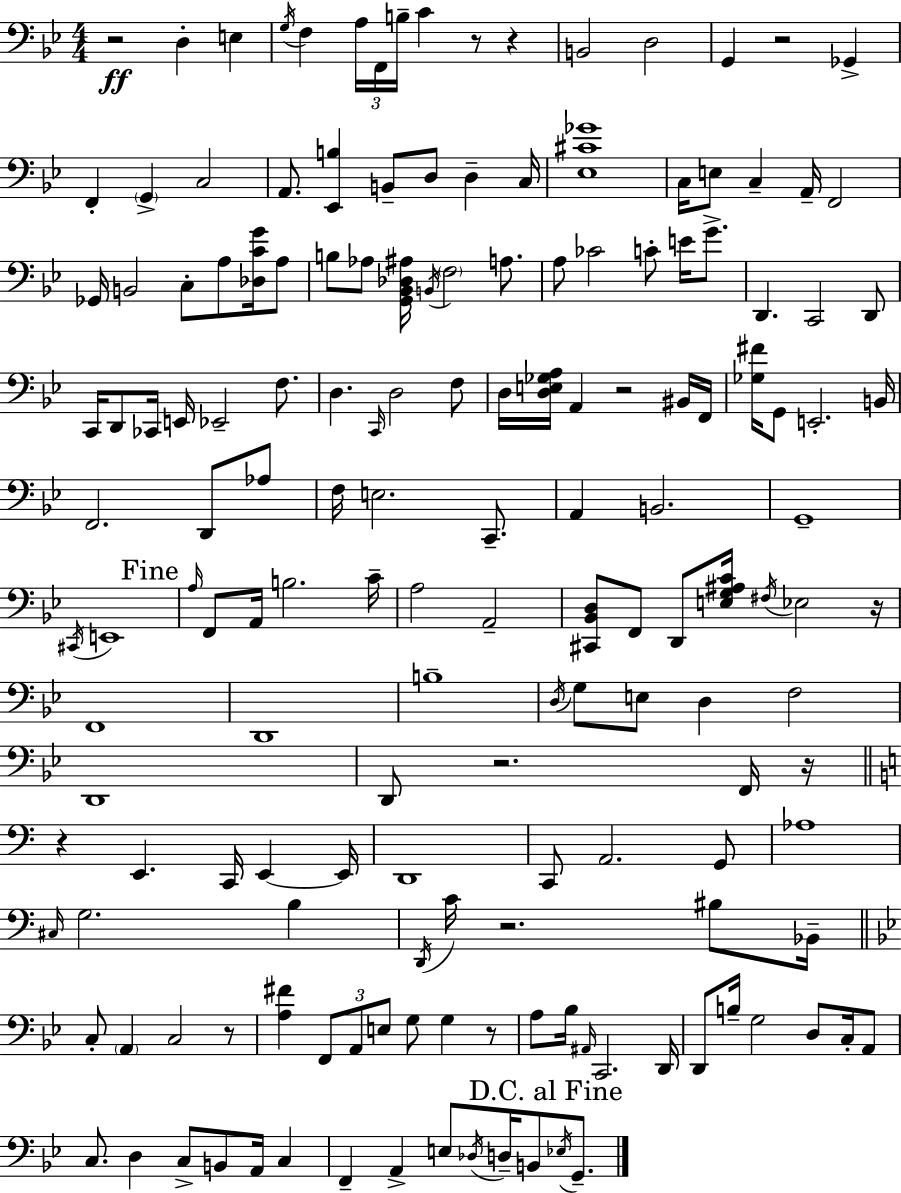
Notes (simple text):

R/h D3/q E3/q {G3/s} F3/q 3(A3/s F2/s B3/s) C4/q R/e R/q B2/h D3/h G2/q R/h Gb2/q F2/q G2/q C3/h A2/e. [Eb2,B3]/q B2/e D3/e D3/q C3/s [Eb3,C#4,Gb4]/w C3/s E3/e C3/q A2/s F2/h Gb2/s B2/h C3/e A3/e [Db3,C4,G4]/s A3/e B3/e Ab3/e [G2,Bb2,Db3,A#3]/s {B2/s} F3/h A3/e. A3/e Cb4/h C4/e E4/s G4/e. D2/q. C2/h D2/e C2/s D2/e Cb2/s E2/s Eb2/h F3/e. D3/q. {C2/s} D3/h F3/e D3/s [D3,E3,Gb3,A3]/s A2/q R/h B#2/s F2/s [Gb3,F#4]/s G2/e E2/h. B2/s F2/h. D2/e Ab3/e F3/s E3/h. C2/e. A2/q B2/h. G2/w {C#2/s} E2/w {A3/s} F2/e A2/s B3/h. C4/s A3/h A2/h [C#2,Bb2,D3]/e F2/e D2/e [E3,G3,A#3,C4]/s {F#3/s} Eb3/h R/s F2/w D2/w B3/w {D3/s} G3/e E3/e D3/q F3/h D2/w D2/e R/h. F2/s R/s R/q E2/q. C2/s E2/q E2/s D2/w C2/e A2/h. G2/e Ab3/w {C#3/s} G3/h. B3/q {D2/s} C4/s R/h. B#3/e Bb2/s C3/e A2/q C3/h R/e [A3,F#4]/q 3(F2/e A2/e E3/e) G3/e G3/q R/e A3/e Bb3/s {A#2/s} C2/h. D2/s D2/e B3/s G3/h D3/e C3/s A2/e C3/e. D3/q C3/e B2/e A2/s C3/q F2/q A2/q E3/e {Db3/s} D3/s B2/e {Eb3/s} G2/e.